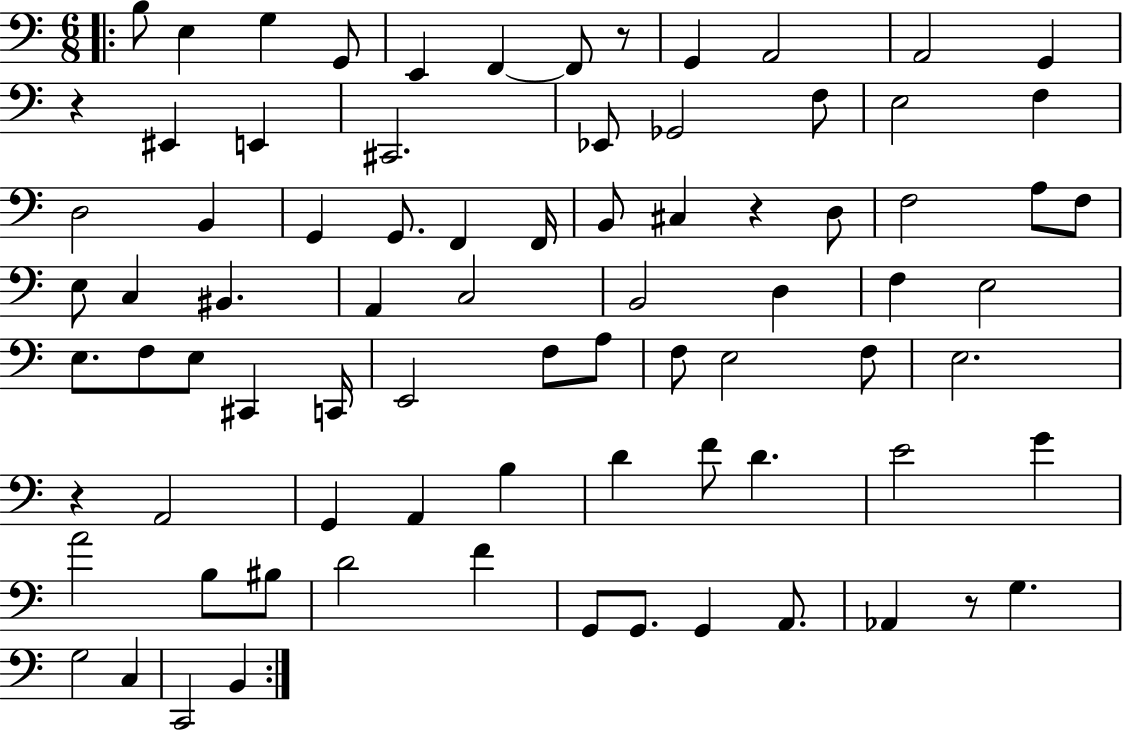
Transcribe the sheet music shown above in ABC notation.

X:1
T:
M:6/8
L:1/8
K:C clef=bass
|: B, E,2 G,2 G,, | E,,2 F,,2- F,, z | G,,2 A,,4 | A,,4 G,,2 |
z2 ^E,,2 =E,,2 | ^C,,6 | _E,, _G,,4 F, | E,4 F,2 |
D,4 B,,2 | G,,2 G,,3/2 F,,2 F,,/2 | B,, ^C,2 z2 D, | F,4 A, F, |
E, C,2 ^B,,3 | A,,2 C,4 | B,,4 D,2 | F,2 E,4 |
E,3/2 F, E, ^C,,2 =C,,/2 | E,,4 F, A, | F, E,4 F, | E,6 |
z2 A,,4 | G,,2 A,,2 B,2 | D2 F D3 | E4 G2 |
A4 B, ^B, | D4 F2 | G,, G,,3/2 G,,2 A,,3/2 | _A,,2 z G,3 |
G,4 C,2 | C,,4 B,,2 :|